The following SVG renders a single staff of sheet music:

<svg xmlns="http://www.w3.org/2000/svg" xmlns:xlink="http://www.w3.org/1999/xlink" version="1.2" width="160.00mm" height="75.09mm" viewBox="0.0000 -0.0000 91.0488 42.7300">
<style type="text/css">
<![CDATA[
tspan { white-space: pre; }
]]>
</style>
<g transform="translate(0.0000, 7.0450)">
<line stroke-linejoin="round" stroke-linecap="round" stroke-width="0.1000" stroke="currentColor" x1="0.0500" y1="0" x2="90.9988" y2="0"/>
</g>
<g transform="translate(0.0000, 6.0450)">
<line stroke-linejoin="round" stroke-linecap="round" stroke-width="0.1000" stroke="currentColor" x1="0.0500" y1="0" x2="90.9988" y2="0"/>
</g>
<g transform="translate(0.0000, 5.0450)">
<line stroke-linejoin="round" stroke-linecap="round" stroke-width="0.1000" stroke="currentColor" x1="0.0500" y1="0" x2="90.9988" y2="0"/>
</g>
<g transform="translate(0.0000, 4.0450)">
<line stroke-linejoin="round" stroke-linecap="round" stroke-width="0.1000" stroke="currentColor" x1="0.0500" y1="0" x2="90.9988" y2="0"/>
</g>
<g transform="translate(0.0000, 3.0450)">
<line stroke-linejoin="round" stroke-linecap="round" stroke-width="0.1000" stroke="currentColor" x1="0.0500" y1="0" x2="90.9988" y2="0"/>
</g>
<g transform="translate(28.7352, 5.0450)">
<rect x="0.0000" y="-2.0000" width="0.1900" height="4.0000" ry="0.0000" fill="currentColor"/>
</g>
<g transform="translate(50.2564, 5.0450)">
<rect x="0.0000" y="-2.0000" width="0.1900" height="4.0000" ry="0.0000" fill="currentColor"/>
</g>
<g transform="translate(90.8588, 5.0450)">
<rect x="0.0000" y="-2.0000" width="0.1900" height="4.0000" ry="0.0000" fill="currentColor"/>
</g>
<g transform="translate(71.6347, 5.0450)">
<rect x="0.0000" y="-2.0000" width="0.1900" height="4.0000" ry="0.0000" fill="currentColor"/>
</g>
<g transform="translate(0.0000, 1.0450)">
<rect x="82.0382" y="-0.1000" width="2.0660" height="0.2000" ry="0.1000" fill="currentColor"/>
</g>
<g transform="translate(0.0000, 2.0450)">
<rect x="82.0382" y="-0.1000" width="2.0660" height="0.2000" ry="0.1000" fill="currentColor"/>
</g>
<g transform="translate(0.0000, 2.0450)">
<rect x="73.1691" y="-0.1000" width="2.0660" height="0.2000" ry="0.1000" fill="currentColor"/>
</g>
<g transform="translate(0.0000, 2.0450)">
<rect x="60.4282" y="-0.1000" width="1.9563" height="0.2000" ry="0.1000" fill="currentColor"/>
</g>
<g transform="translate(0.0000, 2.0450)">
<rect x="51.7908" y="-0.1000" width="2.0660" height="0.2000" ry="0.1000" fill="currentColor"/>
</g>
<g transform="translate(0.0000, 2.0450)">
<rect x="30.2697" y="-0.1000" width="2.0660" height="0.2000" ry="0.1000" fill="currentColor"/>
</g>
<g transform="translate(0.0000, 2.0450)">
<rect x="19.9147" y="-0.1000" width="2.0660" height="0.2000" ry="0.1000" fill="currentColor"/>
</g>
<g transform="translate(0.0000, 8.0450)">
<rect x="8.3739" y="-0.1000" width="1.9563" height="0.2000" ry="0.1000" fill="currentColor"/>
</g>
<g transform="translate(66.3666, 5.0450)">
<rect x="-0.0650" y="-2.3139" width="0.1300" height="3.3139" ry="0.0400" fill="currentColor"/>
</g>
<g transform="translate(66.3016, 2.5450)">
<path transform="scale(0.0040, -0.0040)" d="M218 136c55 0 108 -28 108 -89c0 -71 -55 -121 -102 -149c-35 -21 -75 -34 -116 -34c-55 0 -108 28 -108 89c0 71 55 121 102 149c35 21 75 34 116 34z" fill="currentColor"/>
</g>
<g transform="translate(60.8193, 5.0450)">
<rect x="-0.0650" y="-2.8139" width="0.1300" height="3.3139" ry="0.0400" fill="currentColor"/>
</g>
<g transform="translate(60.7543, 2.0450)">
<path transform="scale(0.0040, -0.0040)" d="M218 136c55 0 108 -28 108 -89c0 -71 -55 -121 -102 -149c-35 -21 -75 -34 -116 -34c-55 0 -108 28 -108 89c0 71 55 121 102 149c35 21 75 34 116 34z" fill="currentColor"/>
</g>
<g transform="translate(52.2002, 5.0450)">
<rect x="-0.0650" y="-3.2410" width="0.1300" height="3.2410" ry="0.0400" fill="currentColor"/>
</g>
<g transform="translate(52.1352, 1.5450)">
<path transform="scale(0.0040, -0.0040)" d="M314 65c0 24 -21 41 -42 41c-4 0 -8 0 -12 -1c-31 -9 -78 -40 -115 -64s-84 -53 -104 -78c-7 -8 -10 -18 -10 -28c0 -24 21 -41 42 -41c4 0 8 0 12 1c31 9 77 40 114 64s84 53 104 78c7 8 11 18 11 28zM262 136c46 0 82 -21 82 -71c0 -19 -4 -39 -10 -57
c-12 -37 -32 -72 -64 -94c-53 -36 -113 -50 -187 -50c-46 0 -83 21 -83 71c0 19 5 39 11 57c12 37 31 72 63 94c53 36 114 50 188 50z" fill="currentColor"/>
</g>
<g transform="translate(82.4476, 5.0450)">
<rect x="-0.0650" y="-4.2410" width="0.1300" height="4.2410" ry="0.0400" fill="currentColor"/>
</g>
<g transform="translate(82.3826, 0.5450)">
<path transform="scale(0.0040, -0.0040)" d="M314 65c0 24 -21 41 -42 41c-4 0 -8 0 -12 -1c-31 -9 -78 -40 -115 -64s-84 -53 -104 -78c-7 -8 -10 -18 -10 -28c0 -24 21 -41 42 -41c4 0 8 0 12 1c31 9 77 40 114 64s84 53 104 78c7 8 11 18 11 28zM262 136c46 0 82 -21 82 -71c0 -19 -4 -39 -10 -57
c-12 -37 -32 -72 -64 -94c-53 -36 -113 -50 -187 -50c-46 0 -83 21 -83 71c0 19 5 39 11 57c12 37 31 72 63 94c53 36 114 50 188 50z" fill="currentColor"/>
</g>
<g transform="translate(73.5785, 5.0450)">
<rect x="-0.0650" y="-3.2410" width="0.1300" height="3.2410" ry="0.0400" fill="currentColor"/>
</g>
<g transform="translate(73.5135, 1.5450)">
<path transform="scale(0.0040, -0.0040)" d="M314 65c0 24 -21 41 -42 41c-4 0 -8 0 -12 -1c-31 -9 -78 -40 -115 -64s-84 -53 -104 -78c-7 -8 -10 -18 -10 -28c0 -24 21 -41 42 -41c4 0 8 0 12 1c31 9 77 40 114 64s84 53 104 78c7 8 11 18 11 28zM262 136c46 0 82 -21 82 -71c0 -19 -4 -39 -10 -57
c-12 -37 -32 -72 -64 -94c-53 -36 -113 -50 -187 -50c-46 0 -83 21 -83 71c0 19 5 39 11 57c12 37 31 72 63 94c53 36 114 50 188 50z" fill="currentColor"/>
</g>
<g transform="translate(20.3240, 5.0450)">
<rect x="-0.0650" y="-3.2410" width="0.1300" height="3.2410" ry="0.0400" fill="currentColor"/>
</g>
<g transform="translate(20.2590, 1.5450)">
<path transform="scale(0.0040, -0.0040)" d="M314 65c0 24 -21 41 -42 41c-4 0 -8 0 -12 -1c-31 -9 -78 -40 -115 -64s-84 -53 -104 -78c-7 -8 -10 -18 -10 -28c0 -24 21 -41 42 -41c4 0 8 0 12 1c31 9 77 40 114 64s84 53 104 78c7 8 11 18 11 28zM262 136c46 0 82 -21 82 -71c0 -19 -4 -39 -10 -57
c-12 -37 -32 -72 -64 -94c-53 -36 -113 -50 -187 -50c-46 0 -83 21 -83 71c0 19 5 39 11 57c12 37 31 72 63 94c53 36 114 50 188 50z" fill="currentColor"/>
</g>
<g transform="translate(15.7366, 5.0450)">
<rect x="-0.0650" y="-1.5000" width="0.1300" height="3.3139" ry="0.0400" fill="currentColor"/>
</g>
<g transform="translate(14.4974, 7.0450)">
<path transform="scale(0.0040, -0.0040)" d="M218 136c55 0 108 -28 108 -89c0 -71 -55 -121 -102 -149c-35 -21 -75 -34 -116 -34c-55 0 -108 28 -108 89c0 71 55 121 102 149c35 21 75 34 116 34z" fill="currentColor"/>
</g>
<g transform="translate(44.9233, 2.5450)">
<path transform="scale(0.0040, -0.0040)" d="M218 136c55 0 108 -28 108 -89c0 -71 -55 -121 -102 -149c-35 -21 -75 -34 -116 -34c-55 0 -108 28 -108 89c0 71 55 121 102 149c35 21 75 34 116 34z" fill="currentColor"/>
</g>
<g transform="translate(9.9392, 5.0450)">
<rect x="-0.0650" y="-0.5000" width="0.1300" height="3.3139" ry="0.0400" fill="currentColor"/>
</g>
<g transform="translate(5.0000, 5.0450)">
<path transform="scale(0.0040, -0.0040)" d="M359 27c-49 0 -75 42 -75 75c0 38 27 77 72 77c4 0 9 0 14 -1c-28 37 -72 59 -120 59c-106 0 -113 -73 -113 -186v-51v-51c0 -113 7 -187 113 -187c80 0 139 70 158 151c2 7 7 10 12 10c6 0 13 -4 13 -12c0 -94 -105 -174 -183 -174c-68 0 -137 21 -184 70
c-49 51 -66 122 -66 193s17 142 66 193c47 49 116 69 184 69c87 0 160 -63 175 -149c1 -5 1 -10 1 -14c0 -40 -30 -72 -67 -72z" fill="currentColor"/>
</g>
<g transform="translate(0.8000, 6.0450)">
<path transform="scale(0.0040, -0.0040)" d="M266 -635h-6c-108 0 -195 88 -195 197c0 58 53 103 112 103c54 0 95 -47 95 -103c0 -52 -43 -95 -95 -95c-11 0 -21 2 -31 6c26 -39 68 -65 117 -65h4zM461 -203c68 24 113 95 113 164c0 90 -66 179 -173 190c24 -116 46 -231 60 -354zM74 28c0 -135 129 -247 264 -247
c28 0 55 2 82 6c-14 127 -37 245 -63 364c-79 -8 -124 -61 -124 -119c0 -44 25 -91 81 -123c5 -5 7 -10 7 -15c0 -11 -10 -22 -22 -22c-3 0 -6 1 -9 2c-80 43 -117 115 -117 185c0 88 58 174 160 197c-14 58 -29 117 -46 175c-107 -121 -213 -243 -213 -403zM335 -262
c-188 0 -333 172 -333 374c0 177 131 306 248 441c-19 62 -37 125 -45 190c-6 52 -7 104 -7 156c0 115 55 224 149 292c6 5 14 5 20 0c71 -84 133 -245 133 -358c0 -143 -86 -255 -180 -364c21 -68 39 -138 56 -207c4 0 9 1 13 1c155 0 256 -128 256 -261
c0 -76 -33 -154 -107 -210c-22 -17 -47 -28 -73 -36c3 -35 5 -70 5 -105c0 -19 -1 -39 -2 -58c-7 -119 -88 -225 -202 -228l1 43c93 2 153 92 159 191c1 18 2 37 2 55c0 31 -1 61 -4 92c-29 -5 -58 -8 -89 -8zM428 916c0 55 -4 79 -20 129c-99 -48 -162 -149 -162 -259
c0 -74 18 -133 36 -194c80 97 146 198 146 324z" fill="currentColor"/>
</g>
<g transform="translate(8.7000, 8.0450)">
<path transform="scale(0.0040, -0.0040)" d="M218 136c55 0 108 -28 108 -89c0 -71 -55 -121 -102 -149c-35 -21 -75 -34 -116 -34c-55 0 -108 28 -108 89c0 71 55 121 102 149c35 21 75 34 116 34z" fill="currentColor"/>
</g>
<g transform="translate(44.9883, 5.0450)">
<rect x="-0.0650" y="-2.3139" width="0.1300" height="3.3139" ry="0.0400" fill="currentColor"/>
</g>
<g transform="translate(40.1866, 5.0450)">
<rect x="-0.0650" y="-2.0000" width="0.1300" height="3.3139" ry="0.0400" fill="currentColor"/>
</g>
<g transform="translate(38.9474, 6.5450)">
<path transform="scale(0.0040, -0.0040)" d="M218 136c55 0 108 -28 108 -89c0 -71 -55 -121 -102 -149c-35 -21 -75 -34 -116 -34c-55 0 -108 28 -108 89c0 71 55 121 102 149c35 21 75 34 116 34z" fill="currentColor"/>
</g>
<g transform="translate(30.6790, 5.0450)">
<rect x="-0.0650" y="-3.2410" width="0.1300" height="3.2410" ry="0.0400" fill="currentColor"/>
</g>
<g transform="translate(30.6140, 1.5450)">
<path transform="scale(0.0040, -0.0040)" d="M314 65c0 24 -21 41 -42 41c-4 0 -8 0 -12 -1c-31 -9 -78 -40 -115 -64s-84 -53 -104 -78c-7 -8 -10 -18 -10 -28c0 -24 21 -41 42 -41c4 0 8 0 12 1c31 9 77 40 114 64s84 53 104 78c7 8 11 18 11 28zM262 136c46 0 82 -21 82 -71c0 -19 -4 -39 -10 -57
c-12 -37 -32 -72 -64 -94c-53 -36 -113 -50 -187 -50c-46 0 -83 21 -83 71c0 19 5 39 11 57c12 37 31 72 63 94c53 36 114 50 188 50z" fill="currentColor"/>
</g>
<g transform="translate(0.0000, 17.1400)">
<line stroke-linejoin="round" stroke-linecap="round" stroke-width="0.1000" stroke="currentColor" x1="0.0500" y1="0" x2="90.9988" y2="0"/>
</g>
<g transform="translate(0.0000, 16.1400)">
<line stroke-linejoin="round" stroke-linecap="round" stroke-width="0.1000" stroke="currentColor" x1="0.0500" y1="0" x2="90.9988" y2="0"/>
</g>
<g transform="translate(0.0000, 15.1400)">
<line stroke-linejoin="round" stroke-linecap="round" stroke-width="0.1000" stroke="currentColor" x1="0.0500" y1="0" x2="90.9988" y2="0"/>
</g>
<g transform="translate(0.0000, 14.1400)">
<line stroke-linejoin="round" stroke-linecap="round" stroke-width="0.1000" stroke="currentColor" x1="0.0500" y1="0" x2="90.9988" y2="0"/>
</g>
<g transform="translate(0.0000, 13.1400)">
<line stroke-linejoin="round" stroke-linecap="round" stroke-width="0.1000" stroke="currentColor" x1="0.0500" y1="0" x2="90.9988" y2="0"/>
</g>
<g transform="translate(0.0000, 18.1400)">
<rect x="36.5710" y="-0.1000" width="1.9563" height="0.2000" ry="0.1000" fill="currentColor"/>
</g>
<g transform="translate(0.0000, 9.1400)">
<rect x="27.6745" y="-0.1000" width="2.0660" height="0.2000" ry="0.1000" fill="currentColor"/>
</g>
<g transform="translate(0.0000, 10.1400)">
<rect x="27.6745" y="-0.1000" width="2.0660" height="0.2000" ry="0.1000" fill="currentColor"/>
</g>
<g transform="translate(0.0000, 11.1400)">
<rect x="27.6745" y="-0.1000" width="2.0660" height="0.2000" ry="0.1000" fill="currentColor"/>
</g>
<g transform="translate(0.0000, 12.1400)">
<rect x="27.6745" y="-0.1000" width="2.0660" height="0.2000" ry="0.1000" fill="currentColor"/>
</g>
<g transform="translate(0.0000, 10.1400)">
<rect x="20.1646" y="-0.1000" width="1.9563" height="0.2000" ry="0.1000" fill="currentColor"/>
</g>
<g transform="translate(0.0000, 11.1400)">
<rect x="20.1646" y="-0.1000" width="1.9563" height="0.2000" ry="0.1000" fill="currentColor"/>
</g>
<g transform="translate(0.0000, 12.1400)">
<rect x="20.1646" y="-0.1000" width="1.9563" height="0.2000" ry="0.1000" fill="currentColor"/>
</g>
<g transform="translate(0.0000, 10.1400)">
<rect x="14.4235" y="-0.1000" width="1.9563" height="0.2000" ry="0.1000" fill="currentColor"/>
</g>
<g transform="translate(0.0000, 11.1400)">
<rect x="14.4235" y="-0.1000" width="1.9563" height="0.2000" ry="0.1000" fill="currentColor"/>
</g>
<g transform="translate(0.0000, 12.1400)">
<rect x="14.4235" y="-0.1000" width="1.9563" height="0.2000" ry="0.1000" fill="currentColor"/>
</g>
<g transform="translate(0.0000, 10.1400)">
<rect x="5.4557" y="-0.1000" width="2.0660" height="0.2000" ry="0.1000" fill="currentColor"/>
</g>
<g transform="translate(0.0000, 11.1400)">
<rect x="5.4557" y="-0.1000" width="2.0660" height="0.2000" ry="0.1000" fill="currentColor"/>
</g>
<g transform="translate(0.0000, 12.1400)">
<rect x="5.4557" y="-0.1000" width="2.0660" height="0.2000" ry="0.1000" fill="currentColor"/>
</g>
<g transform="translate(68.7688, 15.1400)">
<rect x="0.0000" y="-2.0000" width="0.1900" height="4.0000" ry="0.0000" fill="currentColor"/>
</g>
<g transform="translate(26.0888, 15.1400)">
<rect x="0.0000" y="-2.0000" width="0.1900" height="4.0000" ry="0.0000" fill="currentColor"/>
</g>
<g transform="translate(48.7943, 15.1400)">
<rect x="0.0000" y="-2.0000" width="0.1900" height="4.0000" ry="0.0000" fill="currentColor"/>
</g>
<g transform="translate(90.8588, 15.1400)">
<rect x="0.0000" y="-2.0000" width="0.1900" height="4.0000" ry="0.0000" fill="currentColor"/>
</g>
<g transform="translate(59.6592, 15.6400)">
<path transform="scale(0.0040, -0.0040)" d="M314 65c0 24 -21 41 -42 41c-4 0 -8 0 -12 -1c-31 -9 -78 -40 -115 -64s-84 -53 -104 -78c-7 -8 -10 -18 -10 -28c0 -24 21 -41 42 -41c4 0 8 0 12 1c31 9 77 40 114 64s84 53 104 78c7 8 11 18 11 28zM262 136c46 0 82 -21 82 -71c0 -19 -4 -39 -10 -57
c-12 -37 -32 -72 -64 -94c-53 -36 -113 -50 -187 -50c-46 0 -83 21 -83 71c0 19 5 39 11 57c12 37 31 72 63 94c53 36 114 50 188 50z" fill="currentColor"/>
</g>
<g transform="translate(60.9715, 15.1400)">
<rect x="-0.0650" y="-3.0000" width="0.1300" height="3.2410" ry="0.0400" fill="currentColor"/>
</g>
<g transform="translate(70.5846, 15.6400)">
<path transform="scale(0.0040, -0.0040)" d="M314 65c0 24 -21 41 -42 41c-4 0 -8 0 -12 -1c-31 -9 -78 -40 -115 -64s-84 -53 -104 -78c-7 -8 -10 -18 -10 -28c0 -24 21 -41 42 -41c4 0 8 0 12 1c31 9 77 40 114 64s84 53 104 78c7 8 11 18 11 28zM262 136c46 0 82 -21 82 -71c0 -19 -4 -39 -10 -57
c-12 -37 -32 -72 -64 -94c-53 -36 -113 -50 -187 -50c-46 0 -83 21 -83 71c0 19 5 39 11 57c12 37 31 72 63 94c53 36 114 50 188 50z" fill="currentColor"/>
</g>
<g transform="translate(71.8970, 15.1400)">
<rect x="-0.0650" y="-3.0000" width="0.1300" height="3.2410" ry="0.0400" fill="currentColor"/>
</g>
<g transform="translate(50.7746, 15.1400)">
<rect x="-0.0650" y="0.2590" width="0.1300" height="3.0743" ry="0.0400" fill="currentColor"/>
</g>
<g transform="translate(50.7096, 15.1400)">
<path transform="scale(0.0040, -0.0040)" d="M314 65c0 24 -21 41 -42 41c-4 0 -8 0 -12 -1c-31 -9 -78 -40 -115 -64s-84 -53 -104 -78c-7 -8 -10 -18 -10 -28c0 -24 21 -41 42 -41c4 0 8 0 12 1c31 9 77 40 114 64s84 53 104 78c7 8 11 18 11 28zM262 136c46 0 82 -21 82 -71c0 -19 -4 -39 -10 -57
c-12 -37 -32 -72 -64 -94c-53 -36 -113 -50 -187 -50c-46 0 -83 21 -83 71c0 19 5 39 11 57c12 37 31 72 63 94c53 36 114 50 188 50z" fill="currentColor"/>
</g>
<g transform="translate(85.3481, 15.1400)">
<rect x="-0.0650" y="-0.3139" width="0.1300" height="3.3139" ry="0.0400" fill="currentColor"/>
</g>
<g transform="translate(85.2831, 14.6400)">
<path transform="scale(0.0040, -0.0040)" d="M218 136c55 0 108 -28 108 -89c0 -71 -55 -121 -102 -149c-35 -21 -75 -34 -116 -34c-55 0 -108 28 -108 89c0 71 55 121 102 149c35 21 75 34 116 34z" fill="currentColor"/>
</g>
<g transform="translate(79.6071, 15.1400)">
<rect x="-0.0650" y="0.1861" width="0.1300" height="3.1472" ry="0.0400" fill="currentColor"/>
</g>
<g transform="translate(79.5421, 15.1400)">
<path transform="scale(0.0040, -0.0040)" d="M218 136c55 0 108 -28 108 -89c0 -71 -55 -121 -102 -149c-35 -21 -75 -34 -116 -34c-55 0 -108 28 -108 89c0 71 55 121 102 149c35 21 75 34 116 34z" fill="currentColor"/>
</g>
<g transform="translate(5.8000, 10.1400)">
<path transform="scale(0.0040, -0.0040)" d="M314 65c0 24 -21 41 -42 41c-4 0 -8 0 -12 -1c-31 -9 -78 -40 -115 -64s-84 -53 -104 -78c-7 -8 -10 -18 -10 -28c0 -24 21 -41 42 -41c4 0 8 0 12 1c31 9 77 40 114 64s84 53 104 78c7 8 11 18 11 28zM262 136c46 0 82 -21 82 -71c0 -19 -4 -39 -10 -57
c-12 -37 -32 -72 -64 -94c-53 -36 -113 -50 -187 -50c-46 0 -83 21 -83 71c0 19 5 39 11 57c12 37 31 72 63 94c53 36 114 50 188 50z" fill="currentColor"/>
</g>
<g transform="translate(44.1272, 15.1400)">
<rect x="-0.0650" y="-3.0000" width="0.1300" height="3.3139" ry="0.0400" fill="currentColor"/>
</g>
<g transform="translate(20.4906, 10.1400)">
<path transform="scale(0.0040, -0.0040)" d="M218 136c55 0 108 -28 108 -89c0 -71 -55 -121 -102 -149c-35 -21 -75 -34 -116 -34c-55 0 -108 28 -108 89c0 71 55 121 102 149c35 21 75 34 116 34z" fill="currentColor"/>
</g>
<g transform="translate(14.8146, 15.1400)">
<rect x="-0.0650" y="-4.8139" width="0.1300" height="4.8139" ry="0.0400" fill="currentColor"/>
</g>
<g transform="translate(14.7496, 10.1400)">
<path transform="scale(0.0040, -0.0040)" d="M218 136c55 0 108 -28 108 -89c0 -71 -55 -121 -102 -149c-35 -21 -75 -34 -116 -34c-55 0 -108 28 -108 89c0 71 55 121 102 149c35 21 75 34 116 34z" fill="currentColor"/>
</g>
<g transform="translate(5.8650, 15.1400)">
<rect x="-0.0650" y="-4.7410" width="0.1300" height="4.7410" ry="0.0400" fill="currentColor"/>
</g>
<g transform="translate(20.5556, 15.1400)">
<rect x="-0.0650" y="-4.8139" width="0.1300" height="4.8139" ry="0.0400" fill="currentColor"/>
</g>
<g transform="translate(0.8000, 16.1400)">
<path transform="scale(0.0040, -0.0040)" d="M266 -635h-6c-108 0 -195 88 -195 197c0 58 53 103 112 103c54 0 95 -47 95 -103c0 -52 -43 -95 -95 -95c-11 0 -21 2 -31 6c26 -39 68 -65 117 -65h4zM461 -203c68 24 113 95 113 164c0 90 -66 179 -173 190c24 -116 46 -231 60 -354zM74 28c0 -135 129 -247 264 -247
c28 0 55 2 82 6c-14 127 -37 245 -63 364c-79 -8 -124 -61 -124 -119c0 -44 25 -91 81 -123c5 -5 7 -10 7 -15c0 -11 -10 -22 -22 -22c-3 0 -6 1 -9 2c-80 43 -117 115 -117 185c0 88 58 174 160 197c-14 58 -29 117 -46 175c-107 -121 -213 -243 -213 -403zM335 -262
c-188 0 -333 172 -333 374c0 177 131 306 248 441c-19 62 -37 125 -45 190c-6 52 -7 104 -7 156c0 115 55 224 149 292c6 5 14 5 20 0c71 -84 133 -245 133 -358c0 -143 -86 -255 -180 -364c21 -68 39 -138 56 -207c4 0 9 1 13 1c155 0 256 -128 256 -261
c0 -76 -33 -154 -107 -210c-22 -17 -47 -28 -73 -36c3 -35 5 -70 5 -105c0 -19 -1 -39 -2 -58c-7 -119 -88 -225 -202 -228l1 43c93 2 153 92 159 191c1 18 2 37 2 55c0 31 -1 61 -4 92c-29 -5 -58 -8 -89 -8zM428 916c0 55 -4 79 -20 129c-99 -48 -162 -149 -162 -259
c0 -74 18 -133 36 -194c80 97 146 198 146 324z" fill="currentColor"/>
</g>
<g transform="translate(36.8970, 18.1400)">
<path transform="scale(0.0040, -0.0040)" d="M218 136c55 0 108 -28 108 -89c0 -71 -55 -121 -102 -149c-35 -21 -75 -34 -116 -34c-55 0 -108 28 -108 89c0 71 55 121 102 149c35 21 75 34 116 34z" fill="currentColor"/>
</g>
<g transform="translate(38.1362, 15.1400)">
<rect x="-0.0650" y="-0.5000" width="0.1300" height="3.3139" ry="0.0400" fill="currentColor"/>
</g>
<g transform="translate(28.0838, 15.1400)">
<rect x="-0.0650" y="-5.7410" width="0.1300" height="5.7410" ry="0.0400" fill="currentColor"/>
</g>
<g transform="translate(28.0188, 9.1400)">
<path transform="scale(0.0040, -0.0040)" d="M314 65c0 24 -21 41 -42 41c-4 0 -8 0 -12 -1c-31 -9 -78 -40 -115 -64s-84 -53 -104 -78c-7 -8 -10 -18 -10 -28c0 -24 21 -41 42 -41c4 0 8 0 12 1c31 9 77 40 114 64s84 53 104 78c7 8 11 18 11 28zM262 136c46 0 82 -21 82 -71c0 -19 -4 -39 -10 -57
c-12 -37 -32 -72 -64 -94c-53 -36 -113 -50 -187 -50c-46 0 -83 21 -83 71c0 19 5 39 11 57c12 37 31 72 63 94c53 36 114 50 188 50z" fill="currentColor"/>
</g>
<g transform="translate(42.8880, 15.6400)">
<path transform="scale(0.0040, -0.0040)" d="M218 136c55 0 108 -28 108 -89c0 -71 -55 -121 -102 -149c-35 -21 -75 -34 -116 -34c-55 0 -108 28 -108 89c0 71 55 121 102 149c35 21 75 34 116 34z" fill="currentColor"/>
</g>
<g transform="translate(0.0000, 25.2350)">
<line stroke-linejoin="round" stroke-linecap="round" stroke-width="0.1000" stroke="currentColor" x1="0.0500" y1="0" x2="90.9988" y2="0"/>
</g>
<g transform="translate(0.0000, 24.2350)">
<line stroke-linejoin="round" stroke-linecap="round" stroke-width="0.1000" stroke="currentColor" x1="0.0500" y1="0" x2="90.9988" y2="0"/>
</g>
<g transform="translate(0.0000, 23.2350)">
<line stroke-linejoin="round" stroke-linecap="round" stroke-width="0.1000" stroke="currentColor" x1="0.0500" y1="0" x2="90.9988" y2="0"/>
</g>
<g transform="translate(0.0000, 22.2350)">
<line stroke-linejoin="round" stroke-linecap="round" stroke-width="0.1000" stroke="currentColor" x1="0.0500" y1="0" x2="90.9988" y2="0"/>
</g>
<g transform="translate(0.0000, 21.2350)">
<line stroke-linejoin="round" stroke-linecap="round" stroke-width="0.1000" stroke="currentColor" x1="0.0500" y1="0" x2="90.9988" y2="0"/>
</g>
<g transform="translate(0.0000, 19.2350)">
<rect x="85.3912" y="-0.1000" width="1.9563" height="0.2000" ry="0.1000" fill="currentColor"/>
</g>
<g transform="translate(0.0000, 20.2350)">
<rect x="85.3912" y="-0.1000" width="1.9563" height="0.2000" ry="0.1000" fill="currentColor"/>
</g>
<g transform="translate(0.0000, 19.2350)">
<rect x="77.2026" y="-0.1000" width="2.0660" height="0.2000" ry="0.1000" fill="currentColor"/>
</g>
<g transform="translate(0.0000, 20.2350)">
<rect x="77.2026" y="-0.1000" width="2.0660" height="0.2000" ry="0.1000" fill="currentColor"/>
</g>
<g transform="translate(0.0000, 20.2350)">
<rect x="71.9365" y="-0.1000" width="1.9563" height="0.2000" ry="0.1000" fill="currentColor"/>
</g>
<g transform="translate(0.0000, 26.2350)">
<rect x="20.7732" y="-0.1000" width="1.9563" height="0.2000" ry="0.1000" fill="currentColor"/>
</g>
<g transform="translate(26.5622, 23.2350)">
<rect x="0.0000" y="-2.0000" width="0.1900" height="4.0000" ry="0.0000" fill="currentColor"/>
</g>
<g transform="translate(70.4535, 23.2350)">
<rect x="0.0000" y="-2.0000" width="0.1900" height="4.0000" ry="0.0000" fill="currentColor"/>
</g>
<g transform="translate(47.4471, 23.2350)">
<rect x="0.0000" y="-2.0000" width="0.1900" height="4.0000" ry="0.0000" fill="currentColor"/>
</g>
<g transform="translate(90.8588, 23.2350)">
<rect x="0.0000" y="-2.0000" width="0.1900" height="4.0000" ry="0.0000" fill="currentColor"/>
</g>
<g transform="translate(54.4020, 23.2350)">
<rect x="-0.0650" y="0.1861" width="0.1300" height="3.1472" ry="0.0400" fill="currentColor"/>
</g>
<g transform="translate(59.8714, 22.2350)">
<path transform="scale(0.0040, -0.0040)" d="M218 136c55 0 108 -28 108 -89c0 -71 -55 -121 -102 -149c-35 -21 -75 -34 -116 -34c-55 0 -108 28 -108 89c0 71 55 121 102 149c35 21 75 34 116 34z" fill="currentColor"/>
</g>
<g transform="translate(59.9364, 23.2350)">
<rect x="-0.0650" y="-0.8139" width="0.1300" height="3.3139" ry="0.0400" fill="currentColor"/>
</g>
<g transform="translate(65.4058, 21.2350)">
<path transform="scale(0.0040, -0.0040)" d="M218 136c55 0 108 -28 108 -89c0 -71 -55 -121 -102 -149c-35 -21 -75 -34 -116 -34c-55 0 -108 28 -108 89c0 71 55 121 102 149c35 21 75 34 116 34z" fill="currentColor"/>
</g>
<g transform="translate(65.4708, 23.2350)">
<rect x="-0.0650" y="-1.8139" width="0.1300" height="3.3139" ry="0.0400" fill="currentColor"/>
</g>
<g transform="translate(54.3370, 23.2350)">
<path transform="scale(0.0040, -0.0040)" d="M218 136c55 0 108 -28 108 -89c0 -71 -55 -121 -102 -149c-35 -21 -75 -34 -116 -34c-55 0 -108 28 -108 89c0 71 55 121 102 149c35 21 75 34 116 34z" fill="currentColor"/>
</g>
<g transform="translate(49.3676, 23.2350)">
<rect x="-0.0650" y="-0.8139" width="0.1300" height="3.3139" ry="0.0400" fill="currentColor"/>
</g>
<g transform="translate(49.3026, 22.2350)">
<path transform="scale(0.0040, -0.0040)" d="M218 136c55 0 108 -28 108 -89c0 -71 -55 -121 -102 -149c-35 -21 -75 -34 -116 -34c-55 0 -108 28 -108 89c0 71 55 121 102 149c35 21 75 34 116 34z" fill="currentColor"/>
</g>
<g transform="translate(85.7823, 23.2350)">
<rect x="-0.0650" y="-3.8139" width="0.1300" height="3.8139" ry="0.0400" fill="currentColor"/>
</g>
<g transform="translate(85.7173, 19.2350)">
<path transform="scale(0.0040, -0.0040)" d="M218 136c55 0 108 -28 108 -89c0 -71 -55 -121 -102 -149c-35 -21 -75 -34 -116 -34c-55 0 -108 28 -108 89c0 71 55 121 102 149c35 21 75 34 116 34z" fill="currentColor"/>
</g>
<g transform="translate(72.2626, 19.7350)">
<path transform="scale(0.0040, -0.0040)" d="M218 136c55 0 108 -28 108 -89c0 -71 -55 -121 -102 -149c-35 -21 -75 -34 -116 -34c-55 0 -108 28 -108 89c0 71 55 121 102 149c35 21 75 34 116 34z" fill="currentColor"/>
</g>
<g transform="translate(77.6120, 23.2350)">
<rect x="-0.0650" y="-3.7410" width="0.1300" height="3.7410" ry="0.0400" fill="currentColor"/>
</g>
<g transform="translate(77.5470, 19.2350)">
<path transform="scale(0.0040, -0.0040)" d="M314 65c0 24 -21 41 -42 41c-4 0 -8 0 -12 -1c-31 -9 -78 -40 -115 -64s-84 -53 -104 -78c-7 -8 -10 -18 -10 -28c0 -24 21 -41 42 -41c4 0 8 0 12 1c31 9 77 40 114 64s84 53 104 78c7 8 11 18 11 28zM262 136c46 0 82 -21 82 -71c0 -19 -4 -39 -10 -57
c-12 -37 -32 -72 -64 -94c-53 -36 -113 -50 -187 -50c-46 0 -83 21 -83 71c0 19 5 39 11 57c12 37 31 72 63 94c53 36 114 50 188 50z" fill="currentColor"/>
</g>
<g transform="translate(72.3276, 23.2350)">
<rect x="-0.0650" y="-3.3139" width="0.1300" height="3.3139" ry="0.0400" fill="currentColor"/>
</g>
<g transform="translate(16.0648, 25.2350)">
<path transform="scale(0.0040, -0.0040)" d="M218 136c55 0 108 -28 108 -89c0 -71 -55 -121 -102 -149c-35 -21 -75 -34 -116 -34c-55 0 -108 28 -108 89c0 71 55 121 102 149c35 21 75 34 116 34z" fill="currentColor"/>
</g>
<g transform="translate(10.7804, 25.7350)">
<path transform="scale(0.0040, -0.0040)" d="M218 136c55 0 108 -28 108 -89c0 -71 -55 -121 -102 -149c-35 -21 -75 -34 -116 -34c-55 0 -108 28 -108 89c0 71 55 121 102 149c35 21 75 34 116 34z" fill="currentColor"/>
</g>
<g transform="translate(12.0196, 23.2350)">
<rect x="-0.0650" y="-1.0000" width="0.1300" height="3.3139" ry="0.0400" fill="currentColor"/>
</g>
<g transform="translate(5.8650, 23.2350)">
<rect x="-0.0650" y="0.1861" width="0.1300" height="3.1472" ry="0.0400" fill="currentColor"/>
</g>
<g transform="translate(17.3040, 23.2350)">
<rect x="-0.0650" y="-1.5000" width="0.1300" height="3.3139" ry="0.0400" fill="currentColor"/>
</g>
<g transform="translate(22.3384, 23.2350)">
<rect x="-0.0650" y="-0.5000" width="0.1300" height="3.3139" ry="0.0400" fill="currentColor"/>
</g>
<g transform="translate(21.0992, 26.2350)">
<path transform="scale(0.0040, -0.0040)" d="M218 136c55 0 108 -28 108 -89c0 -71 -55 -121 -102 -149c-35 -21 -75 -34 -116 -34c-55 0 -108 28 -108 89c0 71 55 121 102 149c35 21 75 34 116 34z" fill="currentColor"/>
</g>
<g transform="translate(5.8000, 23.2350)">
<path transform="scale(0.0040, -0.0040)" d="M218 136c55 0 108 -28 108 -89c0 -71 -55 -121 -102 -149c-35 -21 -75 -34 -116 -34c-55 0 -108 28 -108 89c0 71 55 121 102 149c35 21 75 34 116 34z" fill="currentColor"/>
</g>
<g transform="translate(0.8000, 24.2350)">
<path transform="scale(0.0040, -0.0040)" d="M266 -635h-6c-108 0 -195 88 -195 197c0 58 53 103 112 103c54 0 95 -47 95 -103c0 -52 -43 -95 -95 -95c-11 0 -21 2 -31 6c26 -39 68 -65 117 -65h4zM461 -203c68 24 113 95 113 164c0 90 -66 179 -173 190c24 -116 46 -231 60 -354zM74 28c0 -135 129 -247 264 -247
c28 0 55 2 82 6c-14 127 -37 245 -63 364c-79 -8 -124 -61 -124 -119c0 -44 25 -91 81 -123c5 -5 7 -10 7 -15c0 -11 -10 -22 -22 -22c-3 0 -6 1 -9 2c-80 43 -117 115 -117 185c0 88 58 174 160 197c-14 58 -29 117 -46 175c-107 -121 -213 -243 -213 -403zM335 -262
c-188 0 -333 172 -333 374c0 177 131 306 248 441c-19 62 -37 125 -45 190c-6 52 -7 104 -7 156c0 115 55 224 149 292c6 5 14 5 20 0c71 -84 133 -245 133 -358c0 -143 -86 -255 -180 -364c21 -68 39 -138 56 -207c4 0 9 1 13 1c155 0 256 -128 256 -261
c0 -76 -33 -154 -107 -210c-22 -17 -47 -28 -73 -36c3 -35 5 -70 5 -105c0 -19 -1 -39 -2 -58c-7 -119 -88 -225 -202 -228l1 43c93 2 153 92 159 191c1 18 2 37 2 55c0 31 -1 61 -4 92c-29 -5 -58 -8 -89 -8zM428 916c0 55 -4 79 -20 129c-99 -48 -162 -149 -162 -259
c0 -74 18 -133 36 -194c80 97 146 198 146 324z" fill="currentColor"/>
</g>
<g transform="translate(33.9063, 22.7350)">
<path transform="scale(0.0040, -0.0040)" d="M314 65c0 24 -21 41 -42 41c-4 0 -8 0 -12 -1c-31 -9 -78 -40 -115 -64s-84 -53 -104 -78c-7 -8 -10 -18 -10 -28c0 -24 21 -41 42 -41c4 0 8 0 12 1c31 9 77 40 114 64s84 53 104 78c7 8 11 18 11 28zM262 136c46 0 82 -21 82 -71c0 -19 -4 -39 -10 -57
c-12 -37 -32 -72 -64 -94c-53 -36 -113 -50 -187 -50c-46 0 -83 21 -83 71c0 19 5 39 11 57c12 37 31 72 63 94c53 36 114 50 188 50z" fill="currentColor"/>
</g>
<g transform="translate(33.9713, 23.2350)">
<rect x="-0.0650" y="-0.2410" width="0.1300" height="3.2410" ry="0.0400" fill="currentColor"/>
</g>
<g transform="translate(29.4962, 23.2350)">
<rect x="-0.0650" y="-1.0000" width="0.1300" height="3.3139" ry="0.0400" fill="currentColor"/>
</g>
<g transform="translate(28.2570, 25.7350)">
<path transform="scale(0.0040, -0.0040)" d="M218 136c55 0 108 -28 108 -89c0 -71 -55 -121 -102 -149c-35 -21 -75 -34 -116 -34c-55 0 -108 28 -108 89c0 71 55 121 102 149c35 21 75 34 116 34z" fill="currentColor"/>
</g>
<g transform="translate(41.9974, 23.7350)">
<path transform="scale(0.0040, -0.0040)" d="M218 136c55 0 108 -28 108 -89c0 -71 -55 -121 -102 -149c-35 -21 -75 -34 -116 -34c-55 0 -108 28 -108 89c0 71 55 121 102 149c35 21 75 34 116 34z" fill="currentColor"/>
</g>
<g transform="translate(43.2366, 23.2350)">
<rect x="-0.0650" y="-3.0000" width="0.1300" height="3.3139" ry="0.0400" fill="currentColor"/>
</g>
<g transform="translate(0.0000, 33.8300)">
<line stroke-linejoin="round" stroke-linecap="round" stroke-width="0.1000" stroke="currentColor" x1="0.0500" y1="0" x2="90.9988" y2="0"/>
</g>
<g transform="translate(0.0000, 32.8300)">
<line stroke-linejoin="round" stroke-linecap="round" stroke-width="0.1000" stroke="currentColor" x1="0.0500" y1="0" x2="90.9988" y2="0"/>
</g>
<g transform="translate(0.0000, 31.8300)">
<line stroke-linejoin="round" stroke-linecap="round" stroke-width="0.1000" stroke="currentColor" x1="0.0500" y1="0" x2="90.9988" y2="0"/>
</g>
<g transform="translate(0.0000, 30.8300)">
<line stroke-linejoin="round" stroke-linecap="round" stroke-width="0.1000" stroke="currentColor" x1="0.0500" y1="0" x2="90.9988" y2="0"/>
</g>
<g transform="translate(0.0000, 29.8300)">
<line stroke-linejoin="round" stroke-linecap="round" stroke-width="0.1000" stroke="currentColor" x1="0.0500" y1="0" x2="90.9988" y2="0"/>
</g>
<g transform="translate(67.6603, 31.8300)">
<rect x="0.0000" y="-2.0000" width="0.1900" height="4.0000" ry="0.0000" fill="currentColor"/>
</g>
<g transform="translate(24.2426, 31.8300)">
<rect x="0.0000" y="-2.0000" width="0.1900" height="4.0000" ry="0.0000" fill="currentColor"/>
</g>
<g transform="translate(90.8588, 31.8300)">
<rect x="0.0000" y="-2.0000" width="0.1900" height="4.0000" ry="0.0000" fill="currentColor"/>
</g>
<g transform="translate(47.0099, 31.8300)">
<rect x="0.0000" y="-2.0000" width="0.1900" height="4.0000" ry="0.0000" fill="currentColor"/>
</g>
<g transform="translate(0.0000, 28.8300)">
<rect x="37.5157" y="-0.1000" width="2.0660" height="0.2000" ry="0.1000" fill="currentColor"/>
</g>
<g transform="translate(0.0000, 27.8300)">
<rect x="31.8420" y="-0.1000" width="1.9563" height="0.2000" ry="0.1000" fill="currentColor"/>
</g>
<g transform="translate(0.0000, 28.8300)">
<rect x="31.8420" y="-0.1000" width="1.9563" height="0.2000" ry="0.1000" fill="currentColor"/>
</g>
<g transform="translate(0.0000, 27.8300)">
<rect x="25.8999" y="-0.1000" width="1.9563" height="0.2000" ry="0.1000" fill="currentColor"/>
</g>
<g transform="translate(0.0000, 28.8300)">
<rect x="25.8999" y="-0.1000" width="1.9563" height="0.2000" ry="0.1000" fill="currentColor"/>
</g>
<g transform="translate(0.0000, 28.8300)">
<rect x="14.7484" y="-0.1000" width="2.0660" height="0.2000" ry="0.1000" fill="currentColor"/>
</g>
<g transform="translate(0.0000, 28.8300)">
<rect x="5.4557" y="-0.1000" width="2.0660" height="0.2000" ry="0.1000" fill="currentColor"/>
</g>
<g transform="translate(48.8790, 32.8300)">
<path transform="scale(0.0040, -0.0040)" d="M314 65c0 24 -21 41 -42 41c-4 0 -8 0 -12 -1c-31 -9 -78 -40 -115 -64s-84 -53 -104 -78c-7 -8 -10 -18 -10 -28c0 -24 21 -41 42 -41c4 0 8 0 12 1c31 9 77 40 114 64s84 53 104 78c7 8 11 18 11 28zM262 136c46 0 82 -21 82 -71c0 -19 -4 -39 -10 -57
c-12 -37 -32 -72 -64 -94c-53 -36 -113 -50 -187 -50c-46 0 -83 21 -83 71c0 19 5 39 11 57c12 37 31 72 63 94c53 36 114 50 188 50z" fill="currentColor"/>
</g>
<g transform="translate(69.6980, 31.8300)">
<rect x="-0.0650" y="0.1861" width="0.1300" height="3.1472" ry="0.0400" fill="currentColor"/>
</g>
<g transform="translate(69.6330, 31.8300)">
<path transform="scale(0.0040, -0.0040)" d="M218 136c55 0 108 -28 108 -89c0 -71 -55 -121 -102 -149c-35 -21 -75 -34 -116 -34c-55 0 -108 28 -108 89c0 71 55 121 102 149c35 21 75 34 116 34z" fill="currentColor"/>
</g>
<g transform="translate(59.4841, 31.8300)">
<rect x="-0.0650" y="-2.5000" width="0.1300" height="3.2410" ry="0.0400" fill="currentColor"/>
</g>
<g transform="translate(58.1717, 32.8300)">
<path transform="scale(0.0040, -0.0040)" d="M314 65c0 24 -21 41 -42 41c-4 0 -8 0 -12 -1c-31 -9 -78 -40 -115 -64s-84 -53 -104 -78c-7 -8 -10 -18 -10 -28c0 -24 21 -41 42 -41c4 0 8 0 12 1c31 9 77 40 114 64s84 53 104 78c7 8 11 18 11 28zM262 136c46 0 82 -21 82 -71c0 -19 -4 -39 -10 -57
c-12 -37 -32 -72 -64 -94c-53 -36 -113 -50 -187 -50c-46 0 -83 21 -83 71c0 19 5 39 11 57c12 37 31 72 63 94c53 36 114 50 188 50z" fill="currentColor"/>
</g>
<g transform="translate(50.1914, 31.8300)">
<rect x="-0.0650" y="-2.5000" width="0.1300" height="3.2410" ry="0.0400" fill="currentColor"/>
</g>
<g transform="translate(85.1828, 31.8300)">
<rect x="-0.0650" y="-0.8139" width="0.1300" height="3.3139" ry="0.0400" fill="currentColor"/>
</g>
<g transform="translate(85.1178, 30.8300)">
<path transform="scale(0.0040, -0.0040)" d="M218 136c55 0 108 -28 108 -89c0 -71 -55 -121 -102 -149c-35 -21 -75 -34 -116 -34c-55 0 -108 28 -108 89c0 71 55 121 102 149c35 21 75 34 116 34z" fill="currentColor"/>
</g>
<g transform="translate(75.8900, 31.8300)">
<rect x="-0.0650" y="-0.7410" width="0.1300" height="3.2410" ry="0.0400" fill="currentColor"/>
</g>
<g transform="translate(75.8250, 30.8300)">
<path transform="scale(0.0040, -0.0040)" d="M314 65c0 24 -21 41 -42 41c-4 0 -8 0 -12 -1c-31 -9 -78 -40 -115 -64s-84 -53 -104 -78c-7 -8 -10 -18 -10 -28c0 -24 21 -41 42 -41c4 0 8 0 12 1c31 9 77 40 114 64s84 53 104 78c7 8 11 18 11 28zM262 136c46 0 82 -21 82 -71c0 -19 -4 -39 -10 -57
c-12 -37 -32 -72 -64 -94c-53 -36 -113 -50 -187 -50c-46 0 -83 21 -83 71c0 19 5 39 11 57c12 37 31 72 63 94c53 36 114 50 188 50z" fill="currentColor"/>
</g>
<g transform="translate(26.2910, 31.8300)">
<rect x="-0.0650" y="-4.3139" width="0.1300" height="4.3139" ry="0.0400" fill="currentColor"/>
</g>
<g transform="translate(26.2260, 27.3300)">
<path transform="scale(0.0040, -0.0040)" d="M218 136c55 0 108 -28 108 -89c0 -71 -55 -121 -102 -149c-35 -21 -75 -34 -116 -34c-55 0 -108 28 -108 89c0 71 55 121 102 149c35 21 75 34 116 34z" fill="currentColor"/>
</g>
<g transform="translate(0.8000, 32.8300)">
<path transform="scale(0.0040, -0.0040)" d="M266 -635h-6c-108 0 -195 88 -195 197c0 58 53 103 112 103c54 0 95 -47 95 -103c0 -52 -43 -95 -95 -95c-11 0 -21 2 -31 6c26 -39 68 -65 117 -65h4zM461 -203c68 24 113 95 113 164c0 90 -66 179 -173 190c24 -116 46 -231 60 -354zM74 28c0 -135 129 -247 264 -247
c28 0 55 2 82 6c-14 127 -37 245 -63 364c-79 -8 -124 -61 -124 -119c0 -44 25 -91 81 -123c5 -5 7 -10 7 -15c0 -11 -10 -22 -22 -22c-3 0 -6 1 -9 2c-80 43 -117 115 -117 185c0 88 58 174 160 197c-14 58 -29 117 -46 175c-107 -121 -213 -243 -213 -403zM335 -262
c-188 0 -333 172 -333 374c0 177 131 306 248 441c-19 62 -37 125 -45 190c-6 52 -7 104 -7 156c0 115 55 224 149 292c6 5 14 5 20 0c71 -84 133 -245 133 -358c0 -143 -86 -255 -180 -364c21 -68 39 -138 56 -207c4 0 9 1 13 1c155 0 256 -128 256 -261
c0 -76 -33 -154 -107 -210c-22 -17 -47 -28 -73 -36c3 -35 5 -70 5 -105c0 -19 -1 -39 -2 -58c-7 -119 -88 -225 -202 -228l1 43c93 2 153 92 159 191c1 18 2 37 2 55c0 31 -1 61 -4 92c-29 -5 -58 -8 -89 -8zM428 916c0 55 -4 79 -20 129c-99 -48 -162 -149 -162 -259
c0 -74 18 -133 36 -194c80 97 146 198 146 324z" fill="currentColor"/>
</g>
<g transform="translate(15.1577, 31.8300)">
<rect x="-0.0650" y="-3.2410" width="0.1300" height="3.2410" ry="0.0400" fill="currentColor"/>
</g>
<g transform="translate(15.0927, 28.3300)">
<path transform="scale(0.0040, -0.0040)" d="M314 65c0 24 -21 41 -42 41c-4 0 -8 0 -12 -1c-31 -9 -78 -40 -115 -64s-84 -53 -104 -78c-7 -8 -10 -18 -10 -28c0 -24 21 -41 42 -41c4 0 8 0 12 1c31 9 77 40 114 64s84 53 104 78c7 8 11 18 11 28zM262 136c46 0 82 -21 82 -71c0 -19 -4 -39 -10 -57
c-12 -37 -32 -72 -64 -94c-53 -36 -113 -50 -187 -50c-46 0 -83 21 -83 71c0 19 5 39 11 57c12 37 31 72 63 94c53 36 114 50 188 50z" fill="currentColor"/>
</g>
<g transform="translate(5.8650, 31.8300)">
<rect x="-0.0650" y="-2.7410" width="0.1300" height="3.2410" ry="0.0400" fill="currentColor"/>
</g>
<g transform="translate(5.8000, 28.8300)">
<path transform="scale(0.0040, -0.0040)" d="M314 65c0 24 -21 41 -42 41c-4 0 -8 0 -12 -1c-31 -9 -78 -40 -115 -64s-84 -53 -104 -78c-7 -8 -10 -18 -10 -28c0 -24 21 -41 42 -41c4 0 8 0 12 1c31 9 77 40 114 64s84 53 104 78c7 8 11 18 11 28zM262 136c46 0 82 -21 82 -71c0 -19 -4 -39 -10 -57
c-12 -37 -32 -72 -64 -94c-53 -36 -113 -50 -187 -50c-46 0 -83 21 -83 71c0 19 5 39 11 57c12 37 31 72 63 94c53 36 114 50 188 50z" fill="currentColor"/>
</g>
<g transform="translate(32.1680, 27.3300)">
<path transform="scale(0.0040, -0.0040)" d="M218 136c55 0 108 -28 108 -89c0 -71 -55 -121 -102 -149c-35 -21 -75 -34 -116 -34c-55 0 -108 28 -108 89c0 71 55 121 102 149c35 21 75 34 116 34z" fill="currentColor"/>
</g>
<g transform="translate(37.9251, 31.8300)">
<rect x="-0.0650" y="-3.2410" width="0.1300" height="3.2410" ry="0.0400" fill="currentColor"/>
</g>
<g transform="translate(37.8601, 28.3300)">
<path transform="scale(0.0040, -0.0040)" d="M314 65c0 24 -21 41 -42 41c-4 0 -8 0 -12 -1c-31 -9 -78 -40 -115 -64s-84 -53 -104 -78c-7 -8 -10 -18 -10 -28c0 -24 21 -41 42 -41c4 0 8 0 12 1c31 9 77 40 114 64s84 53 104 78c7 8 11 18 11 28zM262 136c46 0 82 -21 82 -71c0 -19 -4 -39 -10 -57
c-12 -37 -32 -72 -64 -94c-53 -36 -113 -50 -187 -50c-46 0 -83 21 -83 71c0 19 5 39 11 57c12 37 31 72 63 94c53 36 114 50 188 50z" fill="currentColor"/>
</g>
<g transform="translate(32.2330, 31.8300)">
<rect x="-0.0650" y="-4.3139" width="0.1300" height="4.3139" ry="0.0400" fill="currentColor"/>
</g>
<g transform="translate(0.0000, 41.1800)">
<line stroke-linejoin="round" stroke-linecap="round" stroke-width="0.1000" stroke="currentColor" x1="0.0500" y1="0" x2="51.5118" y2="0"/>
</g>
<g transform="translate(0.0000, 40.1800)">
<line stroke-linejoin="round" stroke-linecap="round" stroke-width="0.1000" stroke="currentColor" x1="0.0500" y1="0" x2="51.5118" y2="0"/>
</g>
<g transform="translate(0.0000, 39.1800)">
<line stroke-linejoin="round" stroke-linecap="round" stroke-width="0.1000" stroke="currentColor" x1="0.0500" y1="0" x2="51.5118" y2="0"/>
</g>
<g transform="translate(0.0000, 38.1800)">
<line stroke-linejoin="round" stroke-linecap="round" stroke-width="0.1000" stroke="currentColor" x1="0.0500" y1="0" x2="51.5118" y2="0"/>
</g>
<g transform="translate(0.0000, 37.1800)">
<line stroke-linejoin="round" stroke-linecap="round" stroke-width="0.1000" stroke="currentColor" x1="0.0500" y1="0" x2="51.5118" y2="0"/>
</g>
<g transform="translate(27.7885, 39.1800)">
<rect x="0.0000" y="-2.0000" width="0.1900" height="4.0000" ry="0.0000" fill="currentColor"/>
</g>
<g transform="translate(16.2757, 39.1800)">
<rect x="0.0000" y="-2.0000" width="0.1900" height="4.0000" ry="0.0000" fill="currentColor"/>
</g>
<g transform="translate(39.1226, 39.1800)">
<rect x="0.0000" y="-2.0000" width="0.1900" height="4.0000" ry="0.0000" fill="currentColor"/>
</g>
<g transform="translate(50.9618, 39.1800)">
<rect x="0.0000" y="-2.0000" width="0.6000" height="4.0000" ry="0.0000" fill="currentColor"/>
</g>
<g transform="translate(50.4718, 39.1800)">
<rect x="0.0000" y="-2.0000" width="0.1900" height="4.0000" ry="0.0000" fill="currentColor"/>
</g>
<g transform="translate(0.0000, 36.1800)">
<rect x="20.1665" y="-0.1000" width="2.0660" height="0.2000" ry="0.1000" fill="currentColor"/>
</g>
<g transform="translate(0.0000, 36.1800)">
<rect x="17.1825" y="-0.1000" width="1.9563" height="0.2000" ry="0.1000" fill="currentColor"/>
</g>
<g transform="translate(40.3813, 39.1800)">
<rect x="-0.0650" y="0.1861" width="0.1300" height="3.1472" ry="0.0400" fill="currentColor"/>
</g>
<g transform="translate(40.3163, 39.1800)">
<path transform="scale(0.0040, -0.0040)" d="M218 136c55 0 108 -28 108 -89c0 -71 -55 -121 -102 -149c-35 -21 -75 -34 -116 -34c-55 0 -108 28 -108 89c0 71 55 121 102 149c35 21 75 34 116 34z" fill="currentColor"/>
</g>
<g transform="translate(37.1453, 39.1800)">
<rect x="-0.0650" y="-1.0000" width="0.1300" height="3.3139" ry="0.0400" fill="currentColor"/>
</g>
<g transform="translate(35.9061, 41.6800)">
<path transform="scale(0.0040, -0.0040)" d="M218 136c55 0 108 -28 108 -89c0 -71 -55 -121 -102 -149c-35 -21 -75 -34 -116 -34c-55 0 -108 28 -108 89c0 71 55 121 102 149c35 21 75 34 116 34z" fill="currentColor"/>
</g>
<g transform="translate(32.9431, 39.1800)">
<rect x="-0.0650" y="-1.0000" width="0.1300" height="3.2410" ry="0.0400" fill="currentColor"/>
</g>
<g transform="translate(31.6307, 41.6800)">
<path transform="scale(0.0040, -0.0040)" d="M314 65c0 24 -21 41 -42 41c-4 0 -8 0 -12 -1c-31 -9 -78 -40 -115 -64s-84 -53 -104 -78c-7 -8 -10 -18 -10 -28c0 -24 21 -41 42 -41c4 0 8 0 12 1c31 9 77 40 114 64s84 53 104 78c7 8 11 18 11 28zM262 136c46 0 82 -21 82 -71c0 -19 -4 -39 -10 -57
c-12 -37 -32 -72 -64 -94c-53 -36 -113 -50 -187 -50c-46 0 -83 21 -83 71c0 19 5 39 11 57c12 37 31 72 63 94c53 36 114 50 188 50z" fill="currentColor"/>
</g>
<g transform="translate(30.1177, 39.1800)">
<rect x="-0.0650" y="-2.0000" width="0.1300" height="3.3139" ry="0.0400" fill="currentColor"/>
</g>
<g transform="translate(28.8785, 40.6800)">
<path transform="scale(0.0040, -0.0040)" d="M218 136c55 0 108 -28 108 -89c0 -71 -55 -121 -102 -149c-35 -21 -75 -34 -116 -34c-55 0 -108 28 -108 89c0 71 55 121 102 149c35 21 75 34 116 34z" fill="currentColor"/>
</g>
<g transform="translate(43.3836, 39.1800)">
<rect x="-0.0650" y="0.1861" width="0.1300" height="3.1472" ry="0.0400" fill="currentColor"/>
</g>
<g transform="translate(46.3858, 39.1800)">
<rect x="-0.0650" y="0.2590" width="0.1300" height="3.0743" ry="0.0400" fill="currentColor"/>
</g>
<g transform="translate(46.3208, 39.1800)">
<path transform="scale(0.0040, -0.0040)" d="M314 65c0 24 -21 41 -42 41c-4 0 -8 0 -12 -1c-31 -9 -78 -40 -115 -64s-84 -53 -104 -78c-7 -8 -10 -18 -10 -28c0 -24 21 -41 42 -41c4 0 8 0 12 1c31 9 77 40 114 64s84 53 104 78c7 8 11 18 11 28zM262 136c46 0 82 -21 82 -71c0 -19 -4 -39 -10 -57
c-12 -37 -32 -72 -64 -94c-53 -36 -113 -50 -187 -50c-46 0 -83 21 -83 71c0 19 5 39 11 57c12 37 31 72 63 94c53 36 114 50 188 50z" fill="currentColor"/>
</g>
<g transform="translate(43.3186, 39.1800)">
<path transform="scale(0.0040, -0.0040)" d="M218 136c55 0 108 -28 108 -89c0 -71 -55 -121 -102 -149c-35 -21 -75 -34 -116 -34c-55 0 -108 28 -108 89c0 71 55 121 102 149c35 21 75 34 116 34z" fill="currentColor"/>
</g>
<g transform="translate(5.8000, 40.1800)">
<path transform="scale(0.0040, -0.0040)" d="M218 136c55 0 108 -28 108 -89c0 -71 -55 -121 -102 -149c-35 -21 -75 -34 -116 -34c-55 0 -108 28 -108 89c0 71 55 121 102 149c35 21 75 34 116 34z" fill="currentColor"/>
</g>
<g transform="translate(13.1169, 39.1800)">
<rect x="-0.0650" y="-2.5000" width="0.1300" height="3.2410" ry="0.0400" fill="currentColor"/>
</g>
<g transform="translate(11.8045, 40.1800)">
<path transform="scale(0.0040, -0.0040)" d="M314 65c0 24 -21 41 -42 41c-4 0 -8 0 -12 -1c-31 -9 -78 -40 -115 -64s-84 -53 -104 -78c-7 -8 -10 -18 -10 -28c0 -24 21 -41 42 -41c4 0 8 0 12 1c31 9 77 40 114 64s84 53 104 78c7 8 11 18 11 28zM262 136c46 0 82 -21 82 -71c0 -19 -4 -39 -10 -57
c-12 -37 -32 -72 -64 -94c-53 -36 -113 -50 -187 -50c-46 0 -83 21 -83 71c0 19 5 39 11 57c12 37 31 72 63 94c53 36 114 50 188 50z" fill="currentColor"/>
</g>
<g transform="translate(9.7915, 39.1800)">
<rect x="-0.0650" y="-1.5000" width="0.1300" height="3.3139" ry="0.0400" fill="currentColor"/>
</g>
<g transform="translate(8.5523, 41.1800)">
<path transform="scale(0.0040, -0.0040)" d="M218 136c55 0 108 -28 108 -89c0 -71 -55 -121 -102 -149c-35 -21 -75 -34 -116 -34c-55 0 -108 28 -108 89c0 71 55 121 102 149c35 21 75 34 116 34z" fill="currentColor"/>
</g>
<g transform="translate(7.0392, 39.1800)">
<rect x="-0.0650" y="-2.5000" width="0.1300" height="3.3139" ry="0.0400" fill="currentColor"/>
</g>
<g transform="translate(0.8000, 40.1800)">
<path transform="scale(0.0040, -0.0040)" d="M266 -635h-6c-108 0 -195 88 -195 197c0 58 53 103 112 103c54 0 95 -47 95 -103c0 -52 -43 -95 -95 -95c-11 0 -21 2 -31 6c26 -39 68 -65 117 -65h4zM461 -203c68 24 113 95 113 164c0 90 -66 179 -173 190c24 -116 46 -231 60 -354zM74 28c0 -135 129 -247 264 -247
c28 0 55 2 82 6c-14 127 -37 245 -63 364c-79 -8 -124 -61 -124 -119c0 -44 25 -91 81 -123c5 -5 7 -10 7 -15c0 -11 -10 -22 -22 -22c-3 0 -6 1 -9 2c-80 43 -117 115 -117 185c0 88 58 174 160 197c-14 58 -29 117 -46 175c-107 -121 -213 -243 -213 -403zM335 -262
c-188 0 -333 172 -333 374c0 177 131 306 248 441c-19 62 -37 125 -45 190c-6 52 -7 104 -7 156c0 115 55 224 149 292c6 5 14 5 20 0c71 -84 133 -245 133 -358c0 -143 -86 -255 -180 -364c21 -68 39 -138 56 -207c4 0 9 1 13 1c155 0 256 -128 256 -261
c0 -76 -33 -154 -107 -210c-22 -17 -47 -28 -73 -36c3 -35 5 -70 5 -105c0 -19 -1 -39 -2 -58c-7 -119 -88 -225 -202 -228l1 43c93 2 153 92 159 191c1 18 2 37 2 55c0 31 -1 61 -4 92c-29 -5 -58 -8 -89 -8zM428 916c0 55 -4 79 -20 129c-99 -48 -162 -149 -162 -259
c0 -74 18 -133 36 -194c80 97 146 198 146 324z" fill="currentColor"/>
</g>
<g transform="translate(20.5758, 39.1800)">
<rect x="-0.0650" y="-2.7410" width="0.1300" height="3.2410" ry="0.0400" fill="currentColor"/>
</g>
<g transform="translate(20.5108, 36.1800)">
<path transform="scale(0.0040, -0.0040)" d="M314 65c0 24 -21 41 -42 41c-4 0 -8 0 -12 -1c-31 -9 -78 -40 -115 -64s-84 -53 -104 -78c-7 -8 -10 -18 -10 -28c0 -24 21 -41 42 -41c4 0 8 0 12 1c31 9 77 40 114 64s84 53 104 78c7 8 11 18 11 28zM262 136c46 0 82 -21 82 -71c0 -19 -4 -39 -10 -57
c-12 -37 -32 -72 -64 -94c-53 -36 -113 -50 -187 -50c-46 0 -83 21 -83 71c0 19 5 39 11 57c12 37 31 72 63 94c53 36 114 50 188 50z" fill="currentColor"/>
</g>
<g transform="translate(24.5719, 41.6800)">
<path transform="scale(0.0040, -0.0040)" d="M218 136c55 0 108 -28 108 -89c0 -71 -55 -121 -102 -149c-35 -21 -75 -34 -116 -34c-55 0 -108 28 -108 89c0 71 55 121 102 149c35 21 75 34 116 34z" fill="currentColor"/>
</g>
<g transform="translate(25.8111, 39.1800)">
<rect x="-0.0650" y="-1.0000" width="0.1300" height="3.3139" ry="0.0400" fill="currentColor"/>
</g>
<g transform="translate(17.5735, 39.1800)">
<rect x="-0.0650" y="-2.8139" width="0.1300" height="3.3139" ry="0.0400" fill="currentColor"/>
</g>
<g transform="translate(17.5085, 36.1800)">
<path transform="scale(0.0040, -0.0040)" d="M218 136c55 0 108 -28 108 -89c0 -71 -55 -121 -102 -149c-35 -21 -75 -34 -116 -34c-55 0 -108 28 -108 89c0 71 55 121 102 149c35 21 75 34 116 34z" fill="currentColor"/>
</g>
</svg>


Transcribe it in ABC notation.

X:1
T:
M:C
L:1/8
K:C
C2 E2 b4 | b4 F2 g2 | b4 a2 g2 | b4 d'4 |
e'4 e'2 e'2 | g'4 C2 A2 | B4 A4 | A4 B2 c2 |
B2 D2 E2 C2 | D2 c4 A2 | d2 B2 d2 f2 | b2 c'4 c'2 |
a4 b4 | d'2 d'2 b4 | G4 G4 | B2 d4 d2 |
G2 E2 G4 | a2 a4 D2 | F2 D4 D2 | B2 B2 B4 |]